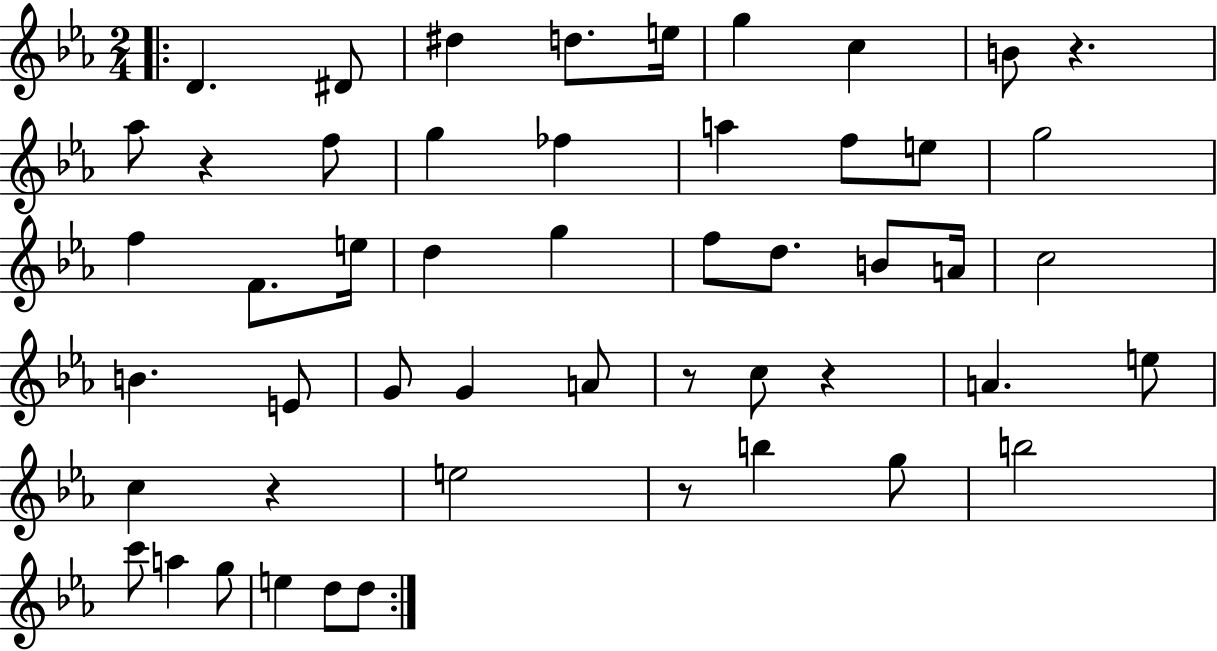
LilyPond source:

{
  \clef treble
  \numericTimeSignature
  \time 2/4
  \key ees \major
  \repeat volta 2 { \bar ".|:" d'4. dis'8 | dis''4 d''8. e''16 | g''4 c''4 | b'8 r4. | \break aes''8 r4 f''8 | g''4 fes''4 | a''4 f''8 e''8 | g''2 | \break f''4 f'8. e''16 | d''4 g''4 | f''8 d''8. b'8 a'16 | c''2 | \break b'4. e'8 | g'8 g'4 a'8 | r8 c''8 r4 | a'4. e''8 | \break c''4 r4 | e''2 | r8 b''4 g''8 | b''2 | \break c'''8 a''4 g''8 | e''4 d''8 d''8 | }
}